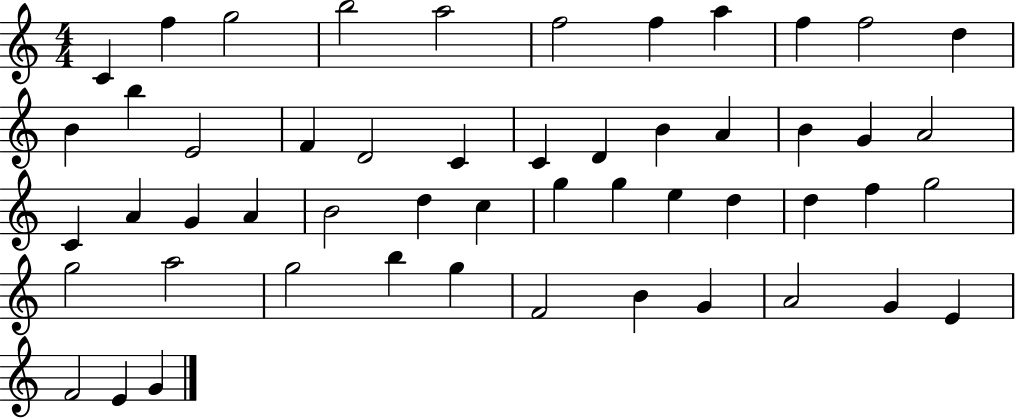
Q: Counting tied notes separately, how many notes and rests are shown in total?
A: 52